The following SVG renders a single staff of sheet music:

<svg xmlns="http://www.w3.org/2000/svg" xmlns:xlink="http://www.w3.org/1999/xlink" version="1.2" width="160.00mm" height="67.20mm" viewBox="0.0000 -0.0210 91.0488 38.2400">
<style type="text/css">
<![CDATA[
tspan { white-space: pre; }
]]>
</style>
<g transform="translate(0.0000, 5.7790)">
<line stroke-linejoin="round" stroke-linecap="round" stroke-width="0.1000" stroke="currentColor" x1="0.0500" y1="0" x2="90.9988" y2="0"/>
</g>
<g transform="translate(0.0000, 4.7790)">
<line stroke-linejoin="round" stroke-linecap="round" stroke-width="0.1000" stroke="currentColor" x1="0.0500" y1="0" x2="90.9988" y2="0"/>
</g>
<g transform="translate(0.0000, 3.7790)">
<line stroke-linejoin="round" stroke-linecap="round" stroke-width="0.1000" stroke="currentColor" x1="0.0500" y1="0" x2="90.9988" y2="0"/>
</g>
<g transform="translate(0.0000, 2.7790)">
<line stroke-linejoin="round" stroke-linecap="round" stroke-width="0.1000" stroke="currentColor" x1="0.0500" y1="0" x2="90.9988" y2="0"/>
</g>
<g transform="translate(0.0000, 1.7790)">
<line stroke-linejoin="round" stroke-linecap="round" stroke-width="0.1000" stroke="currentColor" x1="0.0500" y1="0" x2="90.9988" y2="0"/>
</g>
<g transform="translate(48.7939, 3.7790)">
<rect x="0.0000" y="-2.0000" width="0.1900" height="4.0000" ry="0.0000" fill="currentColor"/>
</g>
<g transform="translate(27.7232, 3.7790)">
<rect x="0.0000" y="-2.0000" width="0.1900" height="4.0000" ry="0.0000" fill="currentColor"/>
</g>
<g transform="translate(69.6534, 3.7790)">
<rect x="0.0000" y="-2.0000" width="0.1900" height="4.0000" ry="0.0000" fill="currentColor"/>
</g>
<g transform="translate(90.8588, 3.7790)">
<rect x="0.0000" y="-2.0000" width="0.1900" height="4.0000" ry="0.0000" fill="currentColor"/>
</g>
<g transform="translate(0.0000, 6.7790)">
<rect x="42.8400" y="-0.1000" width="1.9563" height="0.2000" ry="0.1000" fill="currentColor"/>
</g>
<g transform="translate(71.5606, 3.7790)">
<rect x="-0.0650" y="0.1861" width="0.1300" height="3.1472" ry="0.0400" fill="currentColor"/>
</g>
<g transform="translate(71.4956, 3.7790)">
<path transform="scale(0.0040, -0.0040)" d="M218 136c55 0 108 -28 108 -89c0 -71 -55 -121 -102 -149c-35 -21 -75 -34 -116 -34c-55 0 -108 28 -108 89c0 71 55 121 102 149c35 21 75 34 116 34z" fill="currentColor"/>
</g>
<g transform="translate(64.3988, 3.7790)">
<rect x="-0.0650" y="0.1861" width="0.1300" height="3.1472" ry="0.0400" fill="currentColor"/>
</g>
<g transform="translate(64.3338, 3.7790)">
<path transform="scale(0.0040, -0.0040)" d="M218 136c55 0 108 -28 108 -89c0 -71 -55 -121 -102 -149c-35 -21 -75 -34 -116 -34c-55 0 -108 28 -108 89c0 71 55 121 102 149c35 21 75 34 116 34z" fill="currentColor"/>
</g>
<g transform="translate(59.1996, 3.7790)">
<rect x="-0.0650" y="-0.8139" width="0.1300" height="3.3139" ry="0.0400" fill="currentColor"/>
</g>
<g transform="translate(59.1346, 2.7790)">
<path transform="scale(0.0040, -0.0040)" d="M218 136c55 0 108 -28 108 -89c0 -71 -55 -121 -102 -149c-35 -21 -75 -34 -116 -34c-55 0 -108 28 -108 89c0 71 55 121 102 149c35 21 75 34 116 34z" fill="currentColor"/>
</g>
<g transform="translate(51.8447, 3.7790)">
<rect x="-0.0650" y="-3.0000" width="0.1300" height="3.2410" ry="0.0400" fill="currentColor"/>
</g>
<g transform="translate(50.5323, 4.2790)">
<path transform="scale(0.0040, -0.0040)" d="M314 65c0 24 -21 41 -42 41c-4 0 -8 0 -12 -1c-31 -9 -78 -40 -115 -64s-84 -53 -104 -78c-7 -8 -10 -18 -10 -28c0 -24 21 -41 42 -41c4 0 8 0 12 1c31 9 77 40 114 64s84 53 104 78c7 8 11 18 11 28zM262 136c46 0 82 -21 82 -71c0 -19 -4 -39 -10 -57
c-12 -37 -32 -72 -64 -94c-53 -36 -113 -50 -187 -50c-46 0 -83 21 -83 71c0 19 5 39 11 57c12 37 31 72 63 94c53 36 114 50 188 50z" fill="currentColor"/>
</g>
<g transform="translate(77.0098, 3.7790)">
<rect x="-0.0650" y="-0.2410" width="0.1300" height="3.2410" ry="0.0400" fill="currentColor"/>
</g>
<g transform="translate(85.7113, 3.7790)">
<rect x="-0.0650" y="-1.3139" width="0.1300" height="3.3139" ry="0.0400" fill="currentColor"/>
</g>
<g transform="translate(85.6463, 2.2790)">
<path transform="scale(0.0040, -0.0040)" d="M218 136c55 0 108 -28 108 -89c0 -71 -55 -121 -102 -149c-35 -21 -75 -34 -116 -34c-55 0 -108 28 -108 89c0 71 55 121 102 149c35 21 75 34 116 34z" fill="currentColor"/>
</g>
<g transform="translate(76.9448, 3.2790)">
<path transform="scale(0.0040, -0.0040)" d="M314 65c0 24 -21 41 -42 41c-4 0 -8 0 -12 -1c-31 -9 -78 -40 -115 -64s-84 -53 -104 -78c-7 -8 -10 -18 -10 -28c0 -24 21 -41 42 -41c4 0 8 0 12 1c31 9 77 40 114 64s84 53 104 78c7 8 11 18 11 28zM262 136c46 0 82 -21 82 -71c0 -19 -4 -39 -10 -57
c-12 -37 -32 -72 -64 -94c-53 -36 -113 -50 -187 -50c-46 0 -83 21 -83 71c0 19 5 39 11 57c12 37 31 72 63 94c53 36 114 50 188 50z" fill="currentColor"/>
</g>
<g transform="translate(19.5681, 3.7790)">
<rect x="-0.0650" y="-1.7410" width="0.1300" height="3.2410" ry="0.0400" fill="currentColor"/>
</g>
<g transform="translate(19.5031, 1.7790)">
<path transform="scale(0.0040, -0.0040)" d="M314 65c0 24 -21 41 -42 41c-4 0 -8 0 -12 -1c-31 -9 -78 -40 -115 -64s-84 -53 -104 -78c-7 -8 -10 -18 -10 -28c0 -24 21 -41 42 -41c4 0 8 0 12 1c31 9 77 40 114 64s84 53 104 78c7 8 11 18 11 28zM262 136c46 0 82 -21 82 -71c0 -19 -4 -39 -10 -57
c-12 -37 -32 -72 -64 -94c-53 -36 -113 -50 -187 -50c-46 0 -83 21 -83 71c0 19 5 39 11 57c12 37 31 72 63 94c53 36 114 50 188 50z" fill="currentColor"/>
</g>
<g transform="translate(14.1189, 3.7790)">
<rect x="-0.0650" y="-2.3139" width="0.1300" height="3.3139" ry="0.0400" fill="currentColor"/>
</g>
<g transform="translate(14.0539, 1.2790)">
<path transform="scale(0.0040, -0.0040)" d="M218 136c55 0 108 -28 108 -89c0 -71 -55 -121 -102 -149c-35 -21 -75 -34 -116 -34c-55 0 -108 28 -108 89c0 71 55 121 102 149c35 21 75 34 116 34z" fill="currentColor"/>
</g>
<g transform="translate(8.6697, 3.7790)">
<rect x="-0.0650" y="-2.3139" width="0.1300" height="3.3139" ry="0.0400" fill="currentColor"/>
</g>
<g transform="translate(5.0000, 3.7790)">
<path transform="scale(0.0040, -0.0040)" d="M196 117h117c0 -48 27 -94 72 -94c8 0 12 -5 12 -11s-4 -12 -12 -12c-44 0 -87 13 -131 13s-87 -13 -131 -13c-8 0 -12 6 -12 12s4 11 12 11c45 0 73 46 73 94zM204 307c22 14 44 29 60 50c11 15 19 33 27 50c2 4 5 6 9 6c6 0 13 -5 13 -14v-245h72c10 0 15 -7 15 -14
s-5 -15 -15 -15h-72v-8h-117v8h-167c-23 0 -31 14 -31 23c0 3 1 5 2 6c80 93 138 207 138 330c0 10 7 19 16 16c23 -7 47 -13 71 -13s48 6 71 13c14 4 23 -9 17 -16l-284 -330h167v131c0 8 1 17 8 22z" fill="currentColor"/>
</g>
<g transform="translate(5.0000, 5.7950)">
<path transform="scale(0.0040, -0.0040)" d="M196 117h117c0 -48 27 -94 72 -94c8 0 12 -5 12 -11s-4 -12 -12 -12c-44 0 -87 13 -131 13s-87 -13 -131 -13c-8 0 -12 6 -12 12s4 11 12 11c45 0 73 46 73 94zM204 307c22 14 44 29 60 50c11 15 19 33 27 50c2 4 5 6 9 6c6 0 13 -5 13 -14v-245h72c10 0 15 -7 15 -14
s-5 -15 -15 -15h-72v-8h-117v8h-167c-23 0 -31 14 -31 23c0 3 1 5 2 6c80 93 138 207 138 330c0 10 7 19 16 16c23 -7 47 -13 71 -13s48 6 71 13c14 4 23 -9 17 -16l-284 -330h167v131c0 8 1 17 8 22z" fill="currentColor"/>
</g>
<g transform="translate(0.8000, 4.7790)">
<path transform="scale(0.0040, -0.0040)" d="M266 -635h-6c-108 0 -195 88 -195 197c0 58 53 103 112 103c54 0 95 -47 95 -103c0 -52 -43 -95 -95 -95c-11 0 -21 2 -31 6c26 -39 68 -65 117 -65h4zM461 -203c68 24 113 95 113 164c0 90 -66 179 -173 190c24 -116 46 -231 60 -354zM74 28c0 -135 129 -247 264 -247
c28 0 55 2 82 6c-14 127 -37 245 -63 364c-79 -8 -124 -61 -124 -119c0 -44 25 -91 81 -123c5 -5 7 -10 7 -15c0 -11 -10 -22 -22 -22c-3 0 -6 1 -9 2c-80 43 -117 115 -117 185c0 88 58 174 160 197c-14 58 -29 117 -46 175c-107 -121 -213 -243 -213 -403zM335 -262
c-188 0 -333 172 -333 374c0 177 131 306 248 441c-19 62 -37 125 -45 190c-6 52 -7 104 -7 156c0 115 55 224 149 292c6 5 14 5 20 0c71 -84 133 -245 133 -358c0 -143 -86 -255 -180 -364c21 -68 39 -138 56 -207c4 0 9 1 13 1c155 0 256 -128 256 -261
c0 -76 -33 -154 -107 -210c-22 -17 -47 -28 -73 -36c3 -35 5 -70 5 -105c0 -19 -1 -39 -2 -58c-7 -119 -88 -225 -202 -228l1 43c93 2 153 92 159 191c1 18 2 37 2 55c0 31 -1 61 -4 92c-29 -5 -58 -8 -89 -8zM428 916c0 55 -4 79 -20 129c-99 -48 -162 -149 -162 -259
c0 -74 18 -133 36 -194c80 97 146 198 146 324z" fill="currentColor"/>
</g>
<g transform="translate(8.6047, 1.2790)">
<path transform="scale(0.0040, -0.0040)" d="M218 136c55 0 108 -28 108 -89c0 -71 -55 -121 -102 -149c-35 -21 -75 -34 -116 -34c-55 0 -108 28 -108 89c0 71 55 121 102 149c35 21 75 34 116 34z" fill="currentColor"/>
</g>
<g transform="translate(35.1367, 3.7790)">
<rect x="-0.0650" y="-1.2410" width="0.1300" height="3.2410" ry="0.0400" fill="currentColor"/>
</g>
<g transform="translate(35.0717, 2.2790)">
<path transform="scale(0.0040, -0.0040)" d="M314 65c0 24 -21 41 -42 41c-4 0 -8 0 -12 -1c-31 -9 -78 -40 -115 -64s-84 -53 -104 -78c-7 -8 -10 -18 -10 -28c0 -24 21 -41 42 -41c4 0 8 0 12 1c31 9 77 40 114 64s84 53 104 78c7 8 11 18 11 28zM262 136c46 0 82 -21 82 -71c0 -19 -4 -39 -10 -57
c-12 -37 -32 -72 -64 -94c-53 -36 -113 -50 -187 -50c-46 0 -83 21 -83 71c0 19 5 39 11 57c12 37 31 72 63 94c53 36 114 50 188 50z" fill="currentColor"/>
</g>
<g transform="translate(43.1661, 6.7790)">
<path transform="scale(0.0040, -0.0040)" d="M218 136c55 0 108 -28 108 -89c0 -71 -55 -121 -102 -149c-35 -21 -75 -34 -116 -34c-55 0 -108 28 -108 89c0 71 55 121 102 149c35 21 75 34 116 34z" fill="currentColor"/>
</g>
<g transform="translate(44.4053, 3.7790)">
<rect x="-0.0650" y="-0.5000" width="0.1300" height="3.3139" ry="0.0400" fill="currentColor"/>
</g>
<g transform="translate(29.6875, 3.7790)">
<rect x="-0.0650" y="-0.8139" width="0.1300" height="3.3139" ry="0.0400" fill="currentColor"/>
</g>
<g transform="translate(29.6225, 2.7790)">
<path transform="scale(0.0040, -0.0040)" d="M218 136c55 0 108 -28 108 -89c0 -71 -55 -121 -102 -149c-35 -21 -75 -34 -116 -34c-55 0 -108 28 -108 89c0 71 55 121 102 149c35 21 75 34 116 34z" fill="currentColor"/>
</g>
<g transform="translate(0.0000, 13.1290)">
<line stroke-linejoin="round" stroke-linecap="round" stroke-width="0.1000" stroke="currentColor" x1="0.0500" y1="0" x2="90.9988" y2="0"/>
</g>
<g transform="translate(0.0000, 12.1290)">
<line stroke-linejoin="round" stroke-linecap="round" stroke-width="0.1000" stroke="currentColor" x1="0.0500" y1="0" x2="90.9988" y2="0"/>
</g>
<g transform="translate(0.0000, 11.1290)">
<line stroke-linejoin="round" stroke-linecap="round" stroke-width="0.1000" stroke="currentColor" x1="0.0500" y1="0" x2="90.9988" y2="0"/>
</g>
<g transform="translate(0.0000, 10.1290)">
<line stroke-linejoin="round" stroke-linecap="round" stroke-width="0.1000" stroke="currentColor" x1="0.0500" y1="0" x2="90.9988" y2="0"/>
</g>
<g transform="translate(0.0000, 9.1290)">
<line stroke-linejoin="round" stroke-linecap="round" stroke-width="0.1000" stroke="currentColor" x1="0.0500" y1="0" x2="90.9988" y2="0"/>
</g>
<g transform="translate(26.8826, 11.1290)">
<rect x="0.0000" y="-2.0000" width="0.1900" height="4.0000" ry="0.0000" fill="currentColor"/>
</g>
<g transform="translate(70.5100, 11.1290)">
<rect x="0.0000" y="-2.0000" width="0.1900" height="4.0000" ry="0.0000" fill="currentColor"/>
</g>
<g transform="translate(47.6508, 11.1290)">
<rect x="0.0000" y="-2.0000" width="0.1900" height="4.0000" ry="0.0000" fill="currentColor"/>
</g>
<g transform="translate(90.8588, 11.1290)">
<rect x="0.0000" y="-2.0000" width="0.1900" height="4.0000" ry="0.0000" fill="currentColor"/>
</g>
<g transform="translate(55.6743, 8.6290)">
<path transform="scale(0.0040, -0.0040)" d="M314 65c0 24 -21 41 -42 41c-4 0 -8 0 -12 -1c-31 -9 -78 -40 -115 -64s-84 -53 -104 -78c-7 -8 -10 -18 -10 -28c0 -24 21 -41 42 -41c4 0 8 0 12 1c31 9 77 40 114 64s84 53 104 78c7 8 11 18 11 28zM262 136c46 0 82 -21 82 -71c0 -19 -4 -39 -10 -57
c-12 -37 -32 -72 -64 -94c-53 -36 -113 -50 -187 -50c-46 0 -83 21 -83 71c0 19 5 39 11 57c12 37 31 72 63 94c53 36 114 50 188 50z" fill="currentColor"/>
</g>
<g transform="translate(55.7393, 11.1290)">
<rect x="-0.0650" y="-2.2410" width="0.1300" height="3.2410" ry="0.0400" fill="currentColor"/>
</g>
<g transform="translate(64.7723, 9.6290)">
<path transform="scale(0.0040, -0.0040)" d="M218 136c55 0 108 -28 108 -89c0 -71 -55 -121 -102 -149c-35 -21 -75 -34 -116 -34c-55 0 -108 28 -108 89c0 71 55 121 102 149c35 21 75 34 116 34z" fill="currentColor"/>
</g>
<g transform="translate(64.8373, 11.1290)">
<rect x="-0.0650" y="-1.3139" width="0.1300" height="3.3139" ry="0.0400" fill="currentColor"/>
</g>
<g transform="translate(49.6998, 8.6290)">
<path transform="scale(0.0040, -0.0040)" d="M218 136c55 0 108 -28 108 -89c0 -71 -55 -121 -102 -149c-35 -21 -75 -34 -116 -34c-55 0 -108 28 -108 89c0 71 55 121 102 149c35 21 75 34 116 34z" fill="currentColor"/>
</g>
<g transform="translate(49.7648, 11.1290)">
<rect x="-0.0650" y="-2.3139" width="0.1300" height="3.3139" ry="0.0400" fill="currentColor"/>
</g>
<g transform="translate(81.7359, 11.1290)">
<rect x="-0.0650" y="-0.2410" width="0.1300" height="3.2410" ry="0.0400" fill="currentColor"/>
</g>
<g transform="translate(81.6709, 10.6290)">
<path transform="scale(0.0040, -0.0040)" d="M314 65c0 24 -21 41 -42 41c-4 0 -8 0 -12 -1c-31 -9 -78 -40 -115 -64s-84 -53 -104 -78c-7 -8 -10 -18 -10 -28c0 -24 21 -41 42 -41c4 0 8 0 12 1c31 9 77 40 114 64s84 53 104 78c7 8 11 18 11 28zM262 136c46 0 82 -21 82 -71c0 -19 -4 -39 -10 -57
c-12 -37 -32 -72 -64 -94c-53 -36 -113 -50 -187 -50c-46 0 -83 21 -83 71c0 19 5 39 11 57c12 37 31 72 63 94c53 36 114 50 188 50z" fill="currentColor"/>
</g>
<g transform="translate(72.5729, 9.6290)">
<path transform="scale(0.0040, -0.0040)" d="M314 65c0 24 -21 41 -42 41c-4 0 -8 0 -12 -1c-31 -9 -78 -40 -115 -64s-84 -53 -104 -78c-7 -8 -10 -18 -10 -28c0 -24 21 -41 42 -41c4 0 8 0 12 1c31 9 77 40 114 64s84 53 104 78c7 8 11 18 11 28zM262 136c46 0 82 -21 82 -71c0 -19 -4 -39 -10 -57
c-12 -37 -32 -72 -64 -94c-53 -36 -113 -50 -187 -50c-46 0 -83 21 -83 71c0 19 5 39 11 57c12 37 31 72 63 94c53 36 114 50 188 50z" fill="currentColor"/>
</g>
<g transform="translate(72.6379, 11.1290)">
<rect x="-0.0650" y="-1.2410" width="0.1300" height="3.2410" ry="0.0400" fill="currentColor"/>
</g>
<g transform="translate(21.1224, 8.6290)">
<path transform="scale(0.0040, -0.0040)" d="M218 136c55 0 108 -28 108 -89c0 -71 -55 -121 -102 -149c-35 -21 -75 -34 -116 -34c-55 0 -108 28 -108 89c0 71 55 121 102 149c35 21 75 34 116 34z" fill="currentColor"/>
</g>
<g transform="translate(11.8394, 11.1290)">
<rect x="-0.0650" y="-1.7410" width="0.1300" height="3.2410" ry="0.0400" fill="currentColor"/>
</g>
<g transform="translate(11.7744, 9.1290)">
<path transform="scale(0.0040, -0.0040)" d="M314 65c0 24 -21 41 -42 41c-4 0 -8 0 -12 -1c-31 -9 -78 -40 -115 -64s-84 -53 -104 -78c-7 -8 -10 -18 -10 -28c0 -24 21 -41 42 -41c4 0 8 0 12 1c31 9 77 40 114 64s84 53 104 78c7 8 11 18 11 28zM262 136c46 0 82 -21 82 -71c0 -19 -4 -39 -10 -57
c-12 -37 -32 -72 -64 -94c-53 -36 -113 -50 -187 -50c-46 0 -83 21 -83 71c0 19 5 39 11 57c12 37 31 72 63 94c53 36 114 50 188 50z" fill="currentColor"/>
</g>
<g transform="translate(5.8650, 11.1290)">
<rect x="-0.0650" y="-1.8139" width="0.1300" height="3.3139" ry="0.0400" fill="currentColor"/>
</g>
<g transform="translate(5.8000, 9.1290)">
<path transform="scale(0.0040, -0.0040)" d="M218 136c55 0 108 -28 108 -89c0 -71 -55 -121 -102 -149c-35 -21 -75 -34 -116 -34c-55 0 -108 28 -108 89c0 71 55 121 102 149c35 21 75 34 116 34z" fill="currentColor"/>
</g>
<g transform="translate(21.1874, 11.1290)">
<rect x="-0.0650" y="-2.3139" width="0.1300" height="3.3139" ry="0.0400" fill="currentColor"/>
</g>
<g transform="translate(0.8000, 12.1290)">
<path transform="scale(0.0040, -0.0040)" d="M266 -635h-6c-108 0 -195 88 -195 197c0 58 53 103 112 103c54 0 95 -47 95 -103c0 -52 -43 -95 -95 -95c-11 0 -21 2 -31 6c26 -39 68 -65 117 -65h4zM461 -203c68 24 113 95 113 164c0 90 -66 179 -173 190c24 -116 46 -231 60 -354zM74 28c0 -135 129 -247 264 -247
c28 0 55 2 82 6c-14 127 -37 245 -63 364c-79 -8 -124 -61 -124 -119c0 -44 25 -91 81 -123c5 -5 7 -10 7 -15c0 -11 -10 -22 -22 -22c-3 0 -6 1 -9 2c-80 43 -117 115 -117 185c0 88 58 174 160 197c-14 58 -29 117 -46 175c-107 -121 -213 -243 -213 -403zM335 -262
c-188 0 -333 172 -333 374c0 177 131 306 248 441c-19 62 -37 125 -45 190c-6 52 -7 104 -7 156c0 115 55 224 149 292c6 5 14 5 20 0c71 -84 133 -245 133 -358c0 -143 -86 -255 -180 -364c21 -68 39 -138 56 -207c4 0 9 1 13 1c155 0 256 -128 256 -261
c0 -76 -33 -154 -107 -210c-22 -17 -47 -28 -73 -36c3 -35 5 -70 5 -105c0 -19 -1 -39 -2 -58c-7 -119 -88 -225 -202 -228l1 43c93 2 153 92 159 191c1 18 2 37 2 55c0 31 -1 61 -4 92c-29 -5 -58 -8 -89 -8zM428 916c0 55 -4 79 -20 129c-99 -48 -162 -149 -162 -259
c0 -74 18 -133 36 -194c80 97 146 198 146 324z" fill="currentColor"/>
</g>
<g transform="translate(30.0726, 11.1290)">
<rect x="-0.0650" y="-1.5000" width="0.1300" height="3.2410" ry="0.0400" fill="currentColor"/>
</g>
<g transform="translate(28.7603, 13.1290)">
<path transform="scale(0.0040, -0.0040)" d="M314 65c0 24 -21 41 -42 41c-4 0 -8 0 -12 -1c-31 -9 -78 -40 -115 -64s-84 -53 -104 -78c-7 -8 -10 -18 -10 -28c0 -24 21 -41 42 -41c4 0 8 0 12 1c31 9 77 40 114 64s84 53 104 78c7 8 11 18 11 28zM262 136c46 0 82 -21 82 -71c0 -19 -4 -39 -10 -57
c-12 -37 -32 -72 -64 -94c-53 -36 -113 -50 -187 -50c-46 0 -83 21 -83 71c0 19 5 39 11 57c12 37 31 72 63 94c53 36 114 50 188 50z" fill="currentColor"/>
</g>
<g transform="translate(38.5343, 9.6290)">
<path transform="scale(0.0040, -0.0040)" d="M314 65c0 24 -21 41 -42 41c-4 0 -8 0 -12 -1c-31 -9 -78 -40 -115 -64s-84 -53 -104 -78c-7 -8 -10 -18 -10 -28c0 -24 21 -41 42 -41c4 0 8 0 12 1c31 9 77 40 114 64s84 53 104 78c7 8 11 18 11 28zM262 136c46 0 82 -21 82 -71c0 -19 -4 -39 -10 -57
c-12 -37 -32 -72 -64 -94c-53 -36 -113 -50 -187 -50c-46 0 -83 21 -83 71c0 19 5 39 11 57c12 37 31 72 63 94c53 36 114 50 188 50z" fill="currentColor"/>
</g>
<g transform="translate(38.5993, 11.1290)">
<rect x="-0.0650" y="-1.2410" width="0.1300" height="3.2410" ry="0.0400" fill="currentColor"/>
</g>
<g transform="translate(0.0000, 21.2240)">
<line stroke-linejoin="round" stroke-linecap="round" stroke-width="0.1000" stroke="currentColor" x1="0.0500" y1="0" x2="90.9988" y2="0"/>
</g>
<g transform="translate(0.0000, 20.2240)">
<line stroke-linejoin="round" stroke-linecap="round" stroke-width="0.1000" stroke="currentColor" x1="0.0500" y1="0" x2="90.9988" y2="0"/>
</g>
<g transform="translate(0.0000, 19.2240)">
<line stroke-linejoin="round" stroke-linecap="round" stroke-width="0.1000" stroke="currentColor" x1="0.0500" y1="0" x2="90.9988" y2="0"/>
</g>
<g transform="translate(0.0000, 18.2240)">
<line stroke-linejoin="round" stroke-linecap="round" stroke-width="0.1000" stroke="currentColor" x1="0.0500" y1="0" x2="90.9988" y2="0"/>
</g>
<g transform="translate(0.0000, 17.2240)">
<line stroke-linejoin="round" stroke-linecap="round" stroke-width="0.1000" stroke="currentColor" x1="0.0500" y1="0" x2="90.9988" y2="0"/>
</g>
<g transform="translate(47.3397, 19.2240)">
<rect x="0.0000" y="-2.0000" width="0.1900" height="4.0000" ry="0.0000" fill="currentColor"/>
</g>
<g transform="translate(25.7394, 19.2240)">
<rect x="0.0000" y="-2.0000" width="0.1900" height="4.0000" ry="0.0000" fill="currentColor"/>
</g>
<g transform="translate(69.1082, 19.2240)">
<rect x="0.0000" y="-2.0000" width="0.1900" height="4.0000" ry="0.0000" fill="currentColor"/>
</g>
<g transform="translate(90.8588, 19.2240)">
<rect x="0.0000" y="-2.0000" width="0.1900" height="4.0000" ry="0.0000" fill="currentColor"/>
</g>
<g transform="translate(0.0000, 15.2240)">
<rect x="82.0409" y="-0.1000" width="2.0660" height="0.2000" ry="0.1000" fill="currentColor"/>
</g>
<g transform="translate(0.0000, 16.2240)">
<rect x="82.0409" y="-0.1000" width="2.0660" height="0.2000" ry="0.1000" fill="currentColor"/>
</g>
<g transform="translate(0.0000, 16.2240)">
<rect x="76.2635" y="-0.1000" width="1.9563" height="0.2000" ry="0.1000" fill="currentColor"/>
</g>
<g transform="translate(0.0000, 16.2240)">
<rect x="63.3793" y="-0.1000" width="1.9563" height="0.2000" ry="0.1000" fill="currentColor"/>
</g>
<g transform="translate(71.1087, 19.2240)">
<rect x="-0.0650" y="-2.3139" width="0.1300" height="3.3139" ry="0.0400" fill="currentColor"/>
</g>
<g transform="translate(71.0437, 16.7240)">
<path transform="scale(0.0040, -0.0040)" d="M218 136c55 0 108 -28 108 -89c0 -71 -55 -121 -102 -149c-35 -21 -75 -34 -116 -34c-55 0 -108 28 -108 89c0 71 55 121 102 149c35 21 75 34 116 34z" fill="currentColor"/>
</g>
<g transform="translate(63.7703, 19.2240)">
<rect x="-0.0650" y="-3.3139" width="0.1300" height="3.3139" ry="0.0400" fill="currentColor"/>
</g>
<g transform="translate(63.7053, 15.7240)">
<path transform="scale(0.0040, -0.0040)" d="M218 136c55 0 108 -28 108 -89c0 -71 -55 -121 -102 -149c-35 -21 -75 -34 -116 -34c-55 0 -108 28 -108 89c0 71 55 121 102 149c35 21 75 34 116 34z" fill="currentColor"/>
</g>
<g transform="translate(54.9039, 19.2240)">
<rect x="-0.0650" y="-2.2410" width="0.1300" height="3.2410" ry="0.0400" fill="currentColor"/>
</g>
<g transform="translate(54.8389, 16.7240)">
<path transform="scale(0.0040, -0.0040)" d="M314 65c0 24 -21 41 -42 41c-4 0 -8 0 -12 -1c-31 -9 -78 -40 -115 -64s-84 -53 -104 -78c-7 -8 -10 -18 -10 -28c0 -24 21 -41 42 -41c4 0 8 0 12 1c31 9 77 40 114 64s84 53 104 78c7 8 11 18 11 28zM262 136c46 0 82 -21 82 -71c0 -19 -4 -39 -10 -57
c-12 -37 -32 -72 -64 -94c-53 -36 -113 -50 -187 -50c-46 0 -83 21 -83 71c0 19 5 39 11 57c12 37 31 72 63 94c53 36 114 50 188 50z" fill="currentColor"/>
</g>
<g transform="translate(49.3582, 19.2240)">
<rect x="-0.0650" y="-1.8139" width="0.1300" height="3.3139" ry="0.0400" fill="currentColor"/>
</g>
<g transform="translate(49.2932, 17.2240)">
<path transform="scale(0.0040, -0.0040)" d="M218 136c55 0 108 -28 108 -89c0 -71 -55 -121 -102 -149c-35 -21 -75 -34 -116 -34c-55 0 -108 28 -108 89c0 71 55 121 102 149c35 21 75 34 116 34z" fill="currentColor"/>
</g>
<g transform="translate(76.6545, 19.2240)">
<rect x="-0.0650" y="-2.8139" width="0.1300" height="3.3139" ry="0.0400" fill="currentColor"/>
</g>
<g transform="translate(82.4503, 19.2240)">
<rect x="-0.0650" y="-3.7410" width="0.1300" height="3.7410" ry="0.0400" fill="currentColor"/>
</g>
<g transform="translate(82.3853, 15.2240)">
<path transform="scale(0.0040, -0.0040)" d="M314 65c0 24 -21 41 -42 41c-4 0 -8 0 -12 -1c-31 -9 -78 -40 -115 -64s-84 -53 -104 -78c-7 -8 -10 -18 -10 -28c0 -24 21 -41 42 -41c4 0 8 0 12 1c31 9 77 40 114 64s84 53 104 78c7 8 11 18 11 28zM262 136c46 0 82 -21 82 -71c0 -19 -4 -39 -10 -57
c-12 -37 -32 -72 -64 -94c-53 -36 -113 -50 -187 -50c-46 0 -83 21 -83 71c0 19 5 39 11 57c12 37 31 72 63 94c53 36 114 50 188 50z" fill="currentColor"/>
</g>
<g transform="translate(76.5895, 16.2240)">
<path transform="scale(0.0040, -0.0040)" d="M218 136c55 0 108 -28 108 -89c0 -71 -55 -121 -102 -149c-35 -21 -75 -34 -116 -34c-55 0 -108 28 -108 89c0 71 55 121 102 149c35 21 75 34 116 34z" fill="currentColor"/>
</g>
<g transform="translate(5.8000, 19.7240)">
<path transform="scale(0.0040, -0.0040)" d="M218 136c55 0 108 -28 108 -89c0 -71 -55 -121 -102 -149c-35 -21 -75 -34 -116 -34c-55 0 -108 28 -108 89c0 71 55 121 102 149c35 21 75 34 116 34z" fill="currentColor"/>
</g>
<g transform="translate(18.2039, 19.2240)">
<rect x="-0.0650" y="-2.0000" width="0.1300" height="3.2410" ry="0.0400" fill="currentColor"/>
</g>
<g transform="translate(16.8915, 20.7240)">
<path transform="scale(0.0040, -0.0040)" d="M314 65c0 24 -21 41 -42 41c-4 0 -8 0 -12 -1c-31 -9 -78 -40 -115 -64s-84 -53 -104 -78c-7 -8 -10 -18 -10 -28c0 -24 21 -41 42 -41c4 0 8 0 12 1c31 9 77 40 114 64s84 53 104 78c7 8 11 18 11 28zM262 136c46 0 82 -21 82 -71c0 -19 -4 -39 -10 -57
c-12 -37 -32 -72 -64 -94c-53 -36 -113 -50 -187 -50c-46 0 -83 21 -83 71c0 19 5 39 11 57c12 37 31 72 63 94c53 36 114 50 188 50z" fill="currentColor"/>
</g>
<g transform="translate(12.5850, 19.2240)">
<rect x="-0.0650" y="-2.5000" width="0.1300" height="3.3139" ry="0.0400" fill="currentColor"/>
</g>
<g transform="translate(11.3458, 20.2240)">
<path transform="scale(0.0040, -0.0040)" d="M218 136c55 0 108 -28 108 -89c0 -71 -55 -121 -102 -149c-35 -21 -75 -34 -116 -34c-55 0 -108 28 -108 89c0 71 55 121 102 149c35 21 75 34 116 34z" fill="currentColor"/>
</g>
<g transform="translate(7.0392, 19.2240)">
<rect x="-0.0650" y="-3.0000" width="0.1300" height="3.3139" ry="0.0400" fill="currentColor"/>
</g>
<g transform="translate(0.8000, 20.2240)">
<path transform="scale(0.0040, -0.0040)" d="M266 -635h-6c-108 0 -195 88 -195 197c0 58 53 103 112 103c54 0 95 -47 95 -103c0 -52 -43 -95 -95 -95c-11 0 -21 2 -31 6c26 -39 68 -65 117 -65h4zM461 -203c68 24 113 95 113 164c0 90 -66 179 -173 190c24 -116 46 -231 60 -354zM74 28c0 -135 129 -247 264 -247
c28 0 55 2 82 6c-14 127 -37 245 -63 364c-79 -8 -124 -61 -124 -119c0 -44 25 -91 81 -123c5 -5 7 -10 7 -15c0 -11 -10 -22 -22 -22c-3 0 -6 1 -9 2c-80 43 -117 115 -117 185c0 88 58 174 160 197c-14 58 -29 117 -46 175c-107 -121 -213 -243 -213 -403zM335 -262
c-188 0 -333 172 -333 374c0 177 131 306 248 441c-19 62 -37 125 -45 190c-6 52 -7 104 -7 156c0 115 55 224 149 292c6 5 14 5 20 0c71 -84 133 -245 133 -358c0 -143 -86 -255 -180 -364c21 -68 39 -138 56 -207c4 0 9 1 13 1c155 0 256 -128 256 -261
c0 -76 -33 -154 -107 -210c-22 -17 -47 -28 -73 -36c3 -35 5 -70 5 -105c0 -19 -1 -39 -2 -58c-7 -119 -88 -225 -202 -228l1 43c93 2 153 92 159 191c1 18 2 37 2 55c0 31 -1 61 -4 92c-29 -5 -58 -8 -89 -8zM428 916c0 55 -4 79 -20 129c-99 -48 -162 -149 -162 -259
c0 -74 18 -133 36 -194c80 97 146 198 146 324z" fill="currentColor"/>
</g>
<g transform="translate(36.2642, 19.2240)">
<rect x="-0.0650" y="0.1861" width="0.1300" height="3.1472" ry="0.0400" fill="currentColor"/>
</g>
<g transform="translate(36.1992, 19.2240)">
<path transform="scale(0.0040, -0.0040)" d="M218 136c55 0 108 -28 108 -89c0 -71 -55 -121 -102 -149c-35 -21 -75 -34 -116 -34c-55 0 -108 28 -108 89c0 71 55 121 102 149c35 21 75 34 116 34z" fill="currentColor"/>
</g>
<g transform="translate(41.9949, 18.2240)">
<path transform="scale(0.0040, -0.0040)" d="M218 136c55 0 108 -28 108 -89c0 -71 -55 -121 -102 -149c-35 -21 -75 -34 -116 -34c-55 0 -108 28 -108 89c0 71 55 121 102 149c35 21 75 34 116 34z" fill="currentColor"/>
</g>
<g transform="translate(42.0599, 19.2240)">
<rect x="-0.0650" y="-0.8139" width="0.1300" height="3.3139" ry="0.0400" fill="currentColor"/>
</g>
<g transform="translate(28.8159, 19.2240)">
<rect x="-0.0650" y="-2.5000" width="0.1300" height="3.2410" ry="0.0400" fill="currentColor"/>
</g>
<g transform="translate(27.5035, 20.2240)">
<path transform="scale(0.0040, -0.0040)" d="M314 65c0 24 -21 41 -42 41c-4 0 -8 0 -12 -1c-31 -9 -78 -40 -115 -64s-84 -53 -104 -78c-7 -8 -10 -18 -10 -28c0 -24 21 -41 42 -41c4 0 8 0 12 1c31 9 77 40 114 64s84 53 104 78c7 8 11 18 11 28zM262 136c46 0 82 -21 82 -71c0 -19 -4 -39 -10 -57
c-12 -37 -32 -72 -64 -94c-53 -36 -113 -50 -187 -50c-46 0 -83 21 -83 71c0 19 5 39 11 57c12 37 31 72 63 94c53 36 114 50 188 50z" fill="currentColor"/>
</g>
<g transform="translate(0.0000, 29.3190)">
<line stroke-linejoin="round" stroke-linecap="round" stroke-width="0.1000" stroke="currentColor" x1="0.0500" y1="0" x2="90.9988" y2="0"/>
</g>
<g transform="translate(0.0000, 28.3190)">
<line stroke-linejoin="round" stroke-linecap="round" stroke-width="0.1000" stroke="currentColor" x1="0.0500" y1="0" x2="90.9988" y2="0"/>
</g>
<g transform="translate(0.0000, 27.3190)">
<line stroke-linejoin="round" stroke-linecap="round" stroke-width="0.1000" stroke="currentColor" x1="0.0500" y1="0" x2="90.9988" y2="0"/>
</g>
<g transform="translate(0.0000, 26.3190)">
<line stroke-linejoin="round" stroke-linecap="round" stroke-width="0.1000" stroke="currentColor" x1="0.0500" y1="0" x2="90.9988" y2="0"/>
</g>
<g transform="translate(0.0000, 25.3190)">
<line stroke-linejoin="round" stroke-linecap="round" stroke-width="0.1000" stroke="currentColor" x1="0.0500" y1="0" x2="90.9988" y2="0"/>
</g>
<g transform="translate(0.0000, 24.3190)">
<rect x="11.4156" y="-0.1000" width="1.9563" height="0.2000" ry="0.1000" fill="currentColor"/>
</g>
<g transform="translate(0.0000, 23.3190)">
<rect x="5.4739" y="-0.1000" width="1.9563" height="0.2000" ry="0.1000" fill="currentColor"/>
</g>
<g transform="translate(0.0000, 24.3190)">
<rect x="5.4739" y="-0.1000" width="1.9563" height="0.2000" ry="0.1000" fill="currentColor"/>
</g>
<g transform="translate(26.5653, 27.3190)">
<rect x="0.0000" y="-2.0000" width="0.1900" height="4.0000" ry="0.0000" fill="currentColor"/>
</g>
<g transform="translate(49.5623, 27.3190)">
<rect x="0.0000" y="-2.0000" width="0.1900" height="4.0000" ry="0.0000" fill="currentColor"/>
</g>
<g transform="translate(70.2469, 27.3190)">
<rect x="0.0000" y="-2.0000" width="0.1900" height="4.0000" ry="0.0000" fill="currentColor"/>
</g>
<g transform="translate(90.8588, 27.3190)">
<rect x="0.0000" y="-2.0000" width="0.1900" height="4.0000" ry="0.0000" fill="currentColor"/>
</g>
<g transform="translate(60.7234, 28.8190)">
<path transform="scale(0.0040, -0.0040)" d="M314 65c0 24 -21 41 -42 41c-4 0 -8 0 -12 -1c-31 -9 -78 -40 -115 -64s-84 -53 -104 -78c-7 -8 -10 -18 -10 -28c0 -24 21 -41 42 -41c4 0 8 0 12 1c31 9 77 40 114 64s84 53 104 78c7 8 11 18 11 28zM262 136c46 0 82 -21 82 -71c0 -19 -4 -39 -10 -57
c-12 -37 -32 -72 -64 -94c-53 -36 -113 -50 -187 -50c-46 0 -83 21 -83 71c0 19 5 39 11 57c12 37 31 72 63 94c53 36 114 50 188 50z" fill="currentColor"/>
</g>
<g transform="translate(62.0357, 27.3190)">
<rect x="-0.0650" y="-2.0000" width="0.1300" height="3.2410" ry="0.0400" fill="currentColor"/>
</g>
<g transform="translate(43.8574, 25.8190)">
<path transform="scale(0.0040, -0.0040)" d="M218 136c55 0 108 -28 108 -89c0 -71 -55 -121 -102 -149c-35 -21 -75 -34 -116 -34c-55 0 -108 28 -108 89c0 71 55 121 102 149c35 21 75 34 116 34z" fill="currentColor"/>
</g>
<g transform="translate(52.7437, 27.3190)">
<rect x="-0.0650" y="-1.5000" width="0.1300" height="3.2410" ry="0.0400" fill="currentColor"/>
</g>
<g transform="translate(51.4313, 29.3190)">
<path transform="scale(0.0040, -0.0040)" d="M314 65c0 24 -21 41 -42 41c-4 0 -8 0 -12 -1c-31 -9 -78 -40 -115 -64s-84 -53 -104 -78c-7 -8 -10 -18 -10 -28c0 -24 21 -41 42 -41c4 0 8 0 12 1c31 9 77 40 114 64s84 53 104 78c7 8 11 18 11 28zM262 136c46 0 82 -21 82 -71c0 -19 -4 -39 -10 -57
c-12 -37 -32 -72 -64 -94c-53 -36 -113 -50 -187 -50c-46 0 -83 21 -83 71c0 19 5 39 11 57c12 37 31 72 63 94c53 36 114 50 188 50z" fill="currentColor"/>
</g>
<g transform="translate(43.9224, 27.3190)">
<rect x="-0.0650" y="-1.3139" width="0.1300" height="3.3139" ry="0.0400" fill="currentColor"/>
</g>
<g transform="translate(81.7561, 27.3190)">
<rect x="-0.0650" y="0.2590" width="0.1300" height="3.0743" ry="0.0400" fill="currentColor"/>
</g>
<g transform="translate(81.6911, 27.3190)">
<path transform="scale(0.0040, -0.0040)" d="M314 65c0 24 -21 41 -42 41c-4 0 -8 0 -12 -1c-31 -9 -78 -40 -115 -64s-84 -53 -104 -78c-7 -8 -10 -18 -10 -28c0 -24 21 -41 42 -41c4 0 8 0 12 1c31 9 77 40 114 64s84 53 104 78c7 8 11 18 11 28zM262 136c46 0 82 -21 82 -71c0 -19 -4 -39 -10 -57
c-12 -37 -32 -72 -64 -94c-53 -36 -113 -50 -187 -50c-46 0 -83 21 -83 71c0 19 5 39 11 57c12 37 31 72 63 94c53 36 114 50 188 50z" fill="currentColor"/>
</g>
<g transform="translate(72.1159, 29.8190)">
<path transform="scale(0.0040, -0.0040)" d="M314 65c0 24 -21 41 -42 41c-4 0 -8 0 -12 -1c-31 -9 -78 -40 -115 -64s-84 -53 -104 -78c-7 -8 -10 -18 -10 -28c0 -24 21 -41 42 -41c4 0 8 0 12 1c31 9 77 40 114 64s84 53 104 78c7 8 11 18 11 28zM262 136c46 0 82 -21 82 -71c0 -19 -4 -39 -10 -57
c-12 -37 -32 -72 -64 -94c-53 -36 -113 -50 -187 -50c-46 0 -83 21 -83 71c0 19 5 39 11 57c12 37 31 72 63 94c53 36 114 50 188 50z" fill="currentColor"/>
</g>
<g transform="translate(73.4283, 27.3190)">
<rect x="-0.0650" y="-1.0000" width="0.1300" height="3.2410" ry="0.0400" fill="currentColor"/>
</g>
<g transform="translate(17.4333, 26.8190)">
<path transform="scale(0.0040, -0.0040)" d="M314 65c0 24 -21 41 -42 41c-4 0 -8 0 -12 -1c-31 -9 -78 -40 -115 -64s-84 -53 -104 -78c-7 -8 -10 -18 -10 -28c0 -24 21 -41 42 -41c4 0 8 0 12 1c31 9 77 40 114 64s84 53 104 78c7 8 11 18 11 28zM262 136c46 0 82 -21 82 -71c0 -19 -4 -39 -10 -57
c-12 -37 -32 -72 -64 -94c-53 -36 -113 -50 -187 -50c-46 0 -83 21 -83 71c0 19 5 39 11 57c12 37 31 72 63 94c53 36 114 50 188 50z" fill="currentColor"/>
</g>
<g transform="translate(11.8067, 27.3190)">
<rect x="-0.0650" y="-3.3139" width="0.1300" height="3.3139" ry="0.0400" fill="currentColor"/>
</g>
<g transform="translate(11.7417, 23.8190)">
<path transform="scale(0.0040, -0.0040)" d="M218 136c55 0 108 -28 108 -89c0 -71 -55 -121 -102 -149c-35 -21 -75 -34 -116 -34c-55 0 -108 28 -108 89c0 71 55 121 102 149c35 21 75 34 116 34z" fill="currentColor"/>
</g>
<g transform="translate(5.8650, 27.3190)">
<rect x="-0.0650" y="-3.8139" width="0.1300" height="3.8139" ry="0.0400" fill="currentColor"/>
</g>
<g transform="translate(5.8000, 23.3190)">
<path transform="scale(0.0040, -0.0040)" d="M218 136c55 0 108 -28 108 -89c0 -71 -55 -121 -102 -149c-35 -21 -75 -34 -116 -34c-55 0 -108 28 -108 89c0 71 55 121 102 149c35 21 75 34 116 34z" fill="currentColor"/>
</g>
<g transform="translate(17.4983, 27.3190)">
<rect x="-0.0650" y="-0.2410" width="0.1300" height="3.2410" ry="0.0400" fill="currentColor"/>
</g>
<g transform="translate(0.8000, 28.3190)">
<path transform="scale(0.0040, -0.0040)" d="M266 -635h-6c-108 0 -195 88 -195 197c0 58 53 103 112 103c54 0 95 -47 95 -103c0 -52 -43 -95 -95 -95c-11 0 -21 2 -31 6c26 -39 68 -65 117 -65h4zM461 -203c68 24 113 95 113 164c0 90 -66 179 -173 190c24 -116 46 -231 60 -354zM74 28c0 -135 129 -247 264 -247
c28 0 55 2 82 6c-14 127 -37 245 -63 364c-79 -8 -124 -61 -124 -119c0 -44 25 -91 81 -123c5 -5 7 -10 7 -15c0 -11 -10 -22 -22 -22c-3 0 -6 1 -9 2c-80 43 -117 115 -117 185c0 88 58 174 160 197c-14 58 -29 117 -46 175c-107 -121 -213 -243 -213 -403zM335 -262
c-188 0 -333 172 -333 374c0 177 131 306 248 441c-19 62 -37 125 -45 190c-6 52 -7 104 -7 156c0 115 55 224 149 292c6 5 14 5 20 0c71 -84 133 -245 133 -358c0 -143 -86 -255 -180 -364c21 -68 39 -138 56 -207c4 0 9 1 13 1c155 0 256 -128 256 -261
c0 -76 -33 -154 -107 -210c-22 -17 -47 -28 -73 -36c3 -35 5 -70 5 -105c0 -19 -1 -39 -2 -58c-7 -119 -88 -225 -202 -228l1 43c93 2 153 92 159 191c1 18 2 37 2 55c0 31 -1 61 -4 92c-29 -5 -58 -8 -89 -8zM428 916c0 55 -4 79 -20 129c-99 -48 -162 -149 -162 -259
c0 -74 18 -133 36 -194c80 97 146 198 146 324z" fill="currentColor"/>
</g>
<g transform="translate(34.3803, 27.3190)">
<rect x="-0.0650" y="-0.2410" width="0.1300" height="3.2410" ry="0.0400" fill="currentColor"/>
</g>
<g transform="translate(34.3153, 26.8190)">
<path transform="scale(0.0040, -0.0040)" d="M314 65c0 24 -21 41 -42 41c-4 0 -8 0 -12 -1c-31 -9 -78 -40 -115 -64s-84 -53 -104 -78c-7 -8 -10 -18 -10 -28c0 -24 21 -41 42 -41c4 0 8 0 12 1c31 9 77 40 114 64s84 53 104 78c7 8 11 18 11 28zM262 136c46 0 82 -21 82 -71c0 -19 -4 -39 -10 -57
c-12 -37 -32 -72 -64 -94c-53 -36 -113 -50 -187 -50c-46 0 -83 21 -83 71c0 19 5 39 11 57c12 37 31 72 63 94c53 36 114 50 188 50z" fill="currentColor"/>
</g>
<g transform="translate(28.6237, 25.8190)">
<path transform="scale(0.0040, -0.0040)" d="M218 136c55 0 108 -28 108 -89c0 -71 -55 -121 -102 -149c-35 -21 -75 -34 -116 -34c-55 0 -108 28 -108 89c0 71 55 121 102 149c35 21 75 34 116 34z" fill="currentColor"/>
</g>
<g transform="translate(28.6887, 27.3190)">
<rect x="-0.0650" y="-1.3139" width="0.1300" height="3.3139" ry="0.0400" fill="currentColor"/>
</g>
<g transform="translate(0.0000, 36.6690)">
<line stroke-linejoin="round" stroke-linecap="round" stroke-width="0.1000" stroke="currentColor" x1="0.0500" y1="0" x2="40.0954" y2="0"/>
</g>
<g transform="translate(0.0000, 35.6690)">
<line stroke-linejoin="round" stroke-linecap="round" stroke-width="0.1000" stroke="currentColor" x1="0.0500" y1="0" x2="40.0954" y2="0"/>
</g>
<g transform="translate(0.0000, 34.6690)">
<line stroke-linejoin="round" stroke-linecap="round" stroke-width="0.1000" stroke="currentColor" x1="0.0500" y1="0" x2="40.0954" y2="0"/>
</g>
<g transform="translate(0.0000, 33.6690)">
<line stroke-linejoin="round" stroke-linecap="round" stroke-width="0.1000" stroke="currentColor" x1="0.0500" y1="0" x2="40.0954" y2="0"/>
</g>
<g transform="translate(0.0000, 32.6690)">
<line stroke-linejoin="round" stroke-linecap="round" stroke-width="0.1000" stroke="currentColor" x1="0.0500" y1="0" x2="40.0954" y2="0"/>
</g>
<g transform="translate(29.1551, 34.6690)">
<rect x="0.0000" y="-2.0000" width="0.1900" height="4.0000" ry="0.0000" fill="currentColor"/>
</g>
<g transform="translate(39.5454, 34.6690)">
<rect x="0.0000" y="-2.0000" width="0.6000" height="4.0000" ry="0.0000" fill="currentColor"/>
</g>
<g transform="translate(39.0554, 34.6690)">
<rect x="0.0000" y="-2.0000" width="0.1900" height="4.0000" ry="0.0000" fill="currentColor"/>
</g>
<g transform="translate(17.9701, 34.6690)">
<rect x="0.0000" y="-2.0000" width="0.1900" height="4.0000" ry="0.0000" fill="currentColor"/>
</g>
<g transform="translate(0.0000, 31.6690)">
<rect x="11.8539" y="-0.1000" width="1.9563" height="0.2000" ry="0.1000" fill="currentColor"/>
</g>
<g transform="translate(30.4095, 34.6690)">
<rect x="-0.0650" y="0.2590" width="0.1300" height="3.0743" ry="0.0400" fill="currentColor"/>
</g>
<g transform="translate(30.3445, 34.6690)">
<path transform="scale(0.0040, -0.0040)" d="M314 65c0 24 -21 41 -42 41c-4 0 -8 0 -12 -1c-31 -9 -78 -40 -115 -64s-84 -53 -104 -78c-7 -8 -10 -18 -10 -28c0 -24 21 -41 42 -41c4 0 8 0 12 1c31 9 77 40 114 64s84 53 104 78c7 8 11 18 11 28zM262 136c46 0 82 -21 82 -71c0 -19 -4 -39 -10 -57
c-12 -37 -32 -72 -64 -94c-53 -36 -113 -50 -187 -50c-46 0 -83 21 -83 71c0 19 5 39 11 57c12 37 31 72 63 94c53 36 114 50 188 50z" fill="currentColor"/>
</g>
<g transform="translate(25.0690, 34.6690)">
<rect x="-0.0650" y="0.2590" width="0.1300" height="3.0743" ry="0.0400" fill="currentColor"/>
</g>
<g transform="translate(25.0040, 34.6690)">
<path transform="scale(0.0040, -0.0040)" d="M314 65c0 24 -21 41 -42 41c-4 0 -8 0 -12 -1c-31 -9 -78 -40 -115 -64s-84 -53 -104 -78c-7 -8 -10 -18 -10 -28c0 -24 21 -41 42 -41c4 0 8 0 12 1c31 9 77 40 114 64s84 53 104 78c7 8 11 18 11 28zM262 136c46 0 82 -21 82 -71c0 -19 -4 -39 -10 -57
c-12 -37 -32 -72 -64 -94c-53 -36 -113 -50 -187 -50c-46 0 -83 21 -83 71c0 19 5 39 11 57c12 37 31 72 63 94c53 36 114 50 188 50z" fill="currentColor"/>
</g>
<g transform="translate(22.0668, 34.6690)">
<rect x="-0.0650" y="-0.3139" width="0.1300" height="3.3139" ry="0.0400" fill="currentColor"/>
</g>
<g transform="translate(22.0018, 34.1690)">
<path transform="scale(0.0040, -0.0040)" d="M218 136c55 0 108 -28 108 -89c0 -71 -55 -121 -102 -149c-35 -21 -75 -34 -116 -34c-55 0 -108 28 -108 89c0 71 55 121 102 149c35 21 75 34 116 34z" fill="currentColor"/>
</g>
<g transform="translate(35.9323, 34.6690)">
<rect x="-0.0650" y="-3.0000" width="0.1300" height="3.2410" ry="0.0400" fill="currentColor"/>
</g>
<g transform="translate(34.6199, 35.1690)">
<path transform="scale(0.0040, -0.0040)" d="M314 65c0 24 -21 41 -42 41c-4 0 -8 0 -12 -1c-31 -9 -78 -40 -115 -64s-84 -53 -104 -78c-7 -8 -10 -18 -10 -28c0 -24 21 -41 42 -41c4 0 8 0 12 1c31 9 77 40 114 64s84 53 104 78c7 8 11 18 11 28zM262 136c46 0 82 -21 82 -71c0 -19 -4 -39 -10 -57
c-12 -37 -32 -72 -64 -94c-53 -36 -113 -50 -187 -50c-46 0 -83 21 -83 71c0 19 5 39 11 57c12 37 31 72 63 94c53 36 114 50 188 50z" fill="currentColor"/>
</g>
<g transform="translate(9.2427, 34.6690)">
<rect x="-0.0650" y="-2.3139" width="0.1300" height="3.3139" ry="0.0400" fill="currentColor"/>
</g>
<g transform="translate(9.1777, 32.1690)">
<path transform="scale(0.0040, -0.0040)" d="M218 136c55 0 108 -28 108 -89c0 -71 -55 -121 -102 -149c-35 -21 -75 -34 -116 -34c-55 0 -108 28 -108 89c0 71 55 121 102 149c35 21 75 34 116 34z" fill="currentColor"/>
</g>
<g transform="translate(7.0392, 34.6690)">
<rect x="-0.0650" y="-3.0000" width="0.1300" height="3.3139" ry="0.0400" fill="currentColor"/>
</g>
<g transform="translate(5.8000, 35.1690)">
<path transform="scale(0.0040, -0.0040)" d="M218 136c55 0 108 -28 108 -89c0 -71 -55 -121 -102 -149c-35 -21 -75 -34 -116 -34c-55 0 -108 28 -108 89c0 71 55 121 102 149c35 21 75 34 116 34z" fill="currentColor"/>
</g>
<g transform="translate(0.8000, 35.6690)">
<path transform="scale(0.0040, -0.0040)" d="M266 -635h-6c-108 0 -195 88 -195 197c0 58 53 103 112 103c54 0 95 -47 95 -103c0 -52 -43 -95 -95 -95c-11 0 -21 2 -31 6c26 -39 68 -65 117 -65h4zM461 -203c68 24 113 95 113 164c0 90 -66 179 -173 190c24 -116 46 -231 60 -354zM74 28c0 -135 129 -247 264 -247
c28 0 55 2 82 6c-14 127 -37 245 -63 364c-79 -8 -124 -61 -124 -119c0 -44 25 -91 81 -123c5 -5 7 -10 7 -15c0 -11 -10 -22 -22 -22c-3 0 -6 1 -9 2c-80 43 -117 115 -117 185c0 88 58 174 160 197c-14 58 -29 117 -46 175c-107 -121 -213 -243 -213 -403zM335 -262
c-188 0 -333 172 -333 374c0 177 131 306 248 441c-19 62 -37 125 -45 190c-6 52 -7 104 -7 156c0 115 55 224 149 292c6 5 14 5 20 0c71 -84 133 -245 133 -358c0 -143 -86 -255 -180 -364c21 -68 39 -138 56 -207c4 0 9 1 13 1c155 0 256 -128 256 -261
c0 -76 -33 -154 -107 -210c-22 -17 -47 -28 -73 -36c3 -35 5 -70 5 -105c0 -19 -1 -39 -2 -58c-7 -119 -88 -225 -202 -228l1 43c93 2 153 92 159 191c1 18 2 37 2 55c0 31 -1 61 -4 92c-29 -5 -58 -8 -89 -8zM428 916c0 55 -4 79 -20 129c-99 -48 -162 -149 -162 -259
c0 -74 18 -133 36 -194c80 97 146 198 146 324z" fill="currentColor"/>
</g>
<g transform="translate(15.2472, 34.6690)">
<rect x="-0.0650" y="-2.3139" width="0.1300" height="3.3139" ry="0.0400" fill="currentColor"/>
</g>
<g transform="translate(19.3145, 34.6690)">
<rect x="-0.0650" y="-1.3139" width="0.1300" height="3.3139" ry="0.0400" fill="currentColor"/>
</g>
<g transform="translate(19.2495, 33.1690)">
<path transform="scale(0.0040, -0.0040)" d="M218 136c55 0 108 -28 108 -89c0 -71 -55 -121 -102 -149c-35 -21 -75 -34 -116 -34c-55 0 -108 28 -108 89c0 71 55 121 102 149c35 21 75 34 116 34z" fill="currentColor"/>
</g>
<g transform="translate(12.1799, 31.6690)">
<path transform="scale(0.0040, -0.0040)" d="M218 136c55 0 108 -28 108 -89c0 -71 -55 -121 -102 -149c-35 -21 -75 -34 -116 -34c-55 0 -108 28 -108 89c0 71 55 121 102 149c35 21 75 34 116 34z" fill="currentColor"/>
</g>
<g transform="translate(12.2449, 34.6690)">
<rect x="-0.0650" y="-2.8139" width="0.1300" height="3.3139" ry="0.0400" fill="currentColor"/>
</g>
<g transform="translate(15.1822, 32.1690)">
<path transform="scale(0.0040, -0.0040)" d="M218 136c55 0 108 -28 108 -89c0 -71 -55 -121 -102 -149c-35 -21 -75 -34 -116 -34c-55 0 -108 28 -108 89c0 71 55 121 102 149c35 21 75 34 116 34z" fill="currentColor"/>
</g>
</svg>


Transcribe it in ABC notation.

X:1
T:
M:4/4
L:1/8
K:C
g2 g2 f4 | d2 e4 C2 | A4 d2 B2 | B2 c4 e2 |
f2 f4 g2 | E4 e4 | g2 g4 e2 | e4 c4 |
A2 G2 F4 | G4 B2 d2 | f2 g4 b2 | g2 a2 c'4 |
c'2 b2 c4 | e2 c4 e2 | E4 F4 | D4 B4 |
A2 g2 a2 g2 | e2 c2 B4 | B4 A4 |]